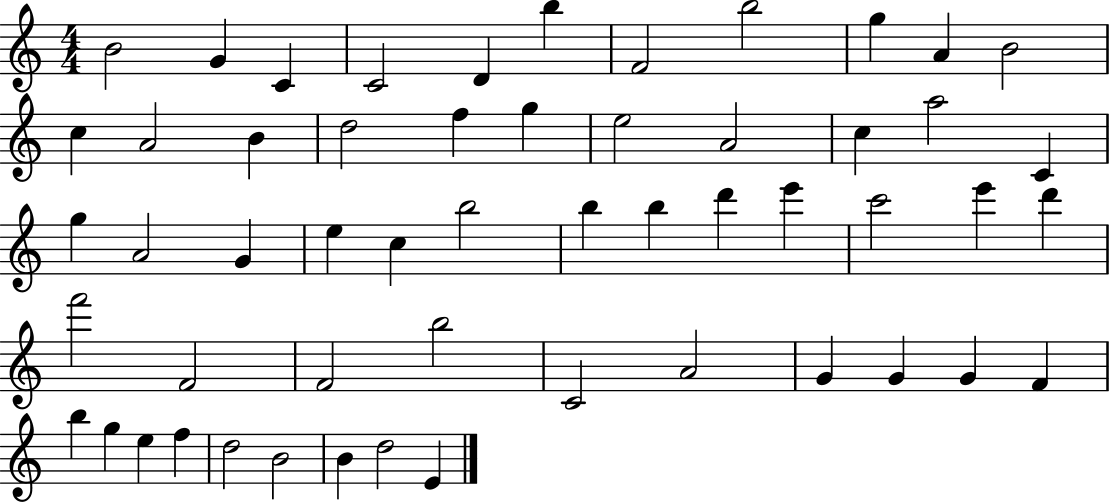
{
  \clef treble
  \numericTimeSignature
  \time 4/4
  \key c \major
  b'2 g'4 c'4 | c'2 d'4 b''4 | f'2 b''2 | g''4 a'4 b'2 | \break c''4 a'2 b'4 | d''2 f''4 g''4 | e''2 a'2 | c''4 a''2 c'4 | \break g''4 a'2 g'4 | e''4 c''4 b''2 | b''4 b''4 d'''4 e'''4 | c'''2 e'''4 d'''4 | \break f'''2 f'2 | f'2 b''2 | c'2 a'2 | g'4 g'4 g'4 f'4 | \break b''4 g''4 e''4 f''4 | d''2 b'2 | b'4 d''2 e'4 | \bar "|."
}